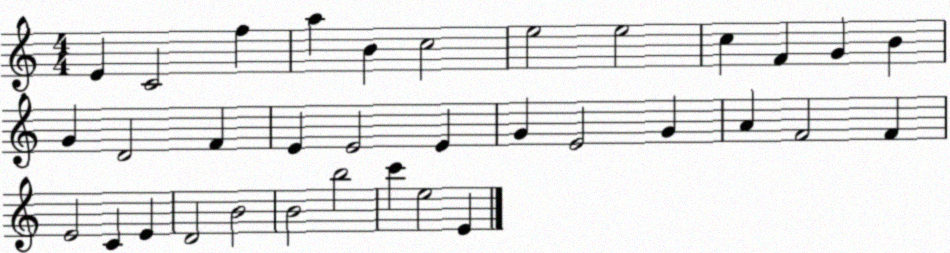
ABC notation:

X:1
T:
M:4/4
L:1/8
K:C
E2 C4 f2 | a2 B2 c4 | e4 e4 | c2 F2 G2 B2 |
G2 D4 F2 | E2 E4 E2 | G2 E4 G2 | A2 F4 F2 |
E4 C2 E2 | D4 B4 | B4 b4 | c'2 e4 E2 |]